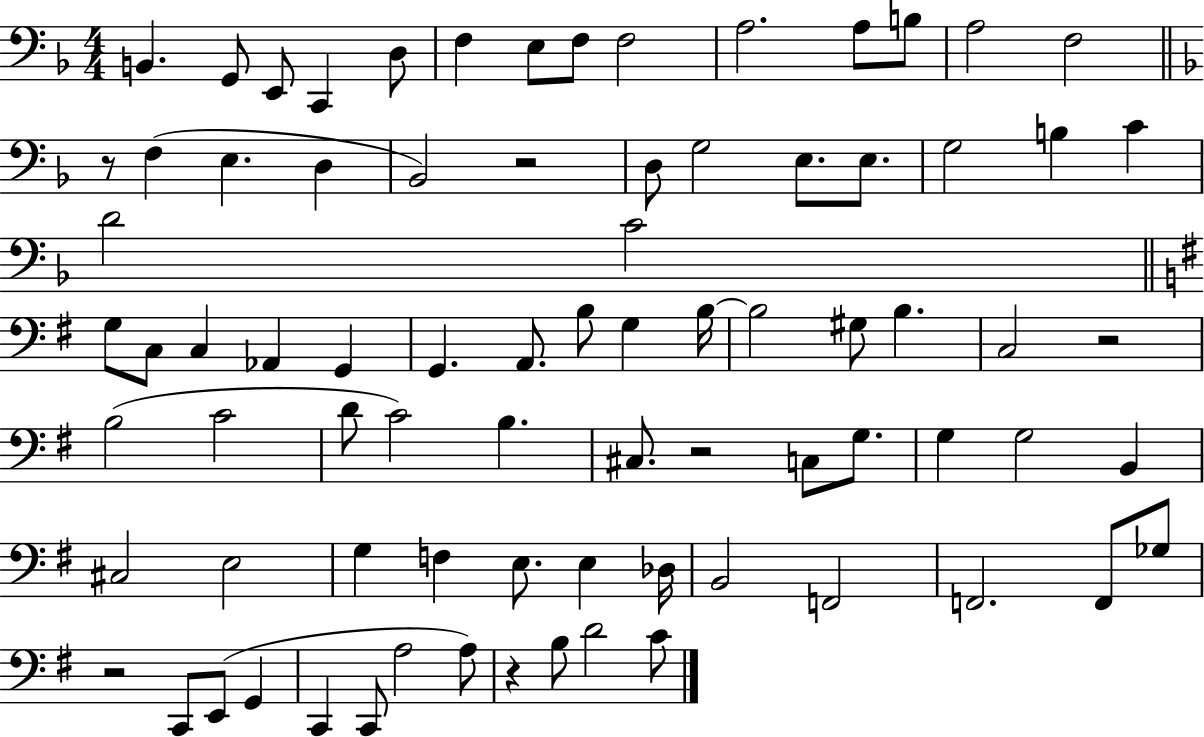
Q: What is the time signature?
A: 4/4